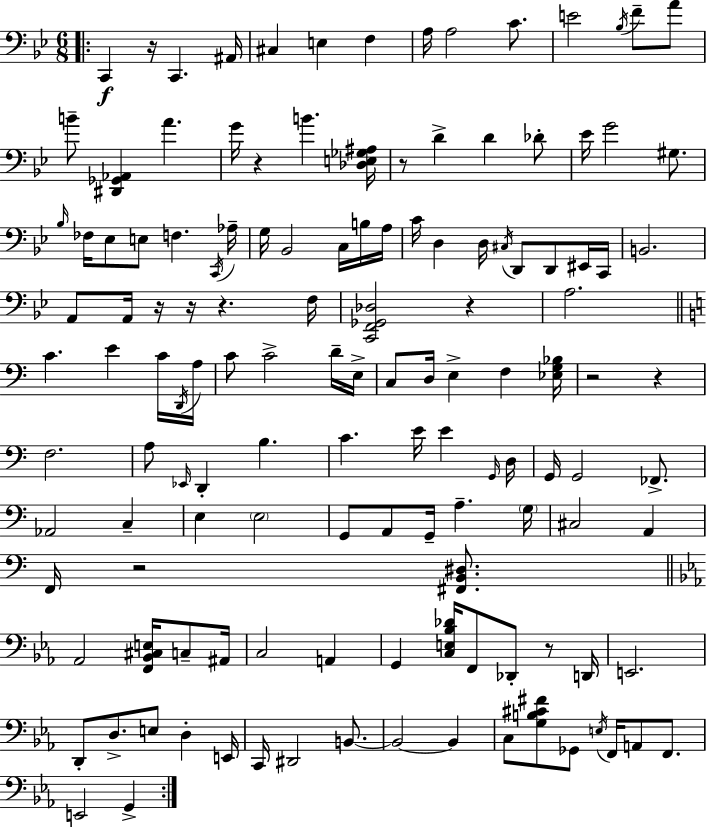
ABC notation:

X:1
T:
M:6/8
L:1/8
K:Bb clef=bass
|: !f!C,,2 z/2 C,,3 ^A,,/2 | ^C,2 =E,2 F,2 | A,/2 A,4 C3/2 | =E4 {/B,/2} !tenuto!F A |
!tenuto!=B [^D,,_G,,_A,,]2 =A3 | G/2 z2 =B3 [_D,=E,_G,^A,]/2 | z !accent!D2 D2 ._D | E/2 G4 ^G,3/2 |
{B,/2} _F,/2 E, =E, =F,3 {/C,,/2} !tenuto!_A,/2 | G,/2 B,,4 C,/2 =B,/2 A,/2 | C/2 D,2 D,/2 {/^C,/2} D,, D,, ^E,,/2 =C,,/2 | =B,,6 |
A,, A,,/2 z/2 z/2 z3 F,/2 | [C,,F,,_G,,_D,]4 z2 | A,6 ||
K:C clef=bass
C3 E2 C/2 {/D,,/2} A,/2 | C !accent!C4 !tenuto!D/2 !accent!E,/2 | C, D,/2 !accent!E,2 F,2 [_E,G,_B,]/2 | z4 z2 |
F,6 | A, {_E,,/2} .D,,2 B,3 | C3 E/2 E2 {G,,/2} D,/2 | G,,/2 G,,4 !accent!_F,,3/2 |
_A,,4 !tenuto!C,2 | E,2 E,4 | G,, A,, !tenuto!G,,/2 !tenuto!A,3 G,/2 | ^C,4 A,,2 |
F,,/2 z4 [^F,,B,,^D,]3/2 ||
K:Eb clef=bass
A,,4 [F,,B,,^C,=E,]/2 !tenuto!=C, ^A,,/2 | C,4 =A,,2 | G,,2 [C,=E,B,_D]/2 F,, ._D,, z =D,,/2 | =E,,6 |
.D,, !accent!D,3/2 =E, .D,2 =E,,/2 | C,,/2 ^D,,4 =B,,3/2- | =B,,4- =B,,2 | C, [G,=B,^C^F] _G,, {/=E,/2} =F,,/2 =A,, =F,,3/2 |
=E,,4 !accent!G,,2 :|